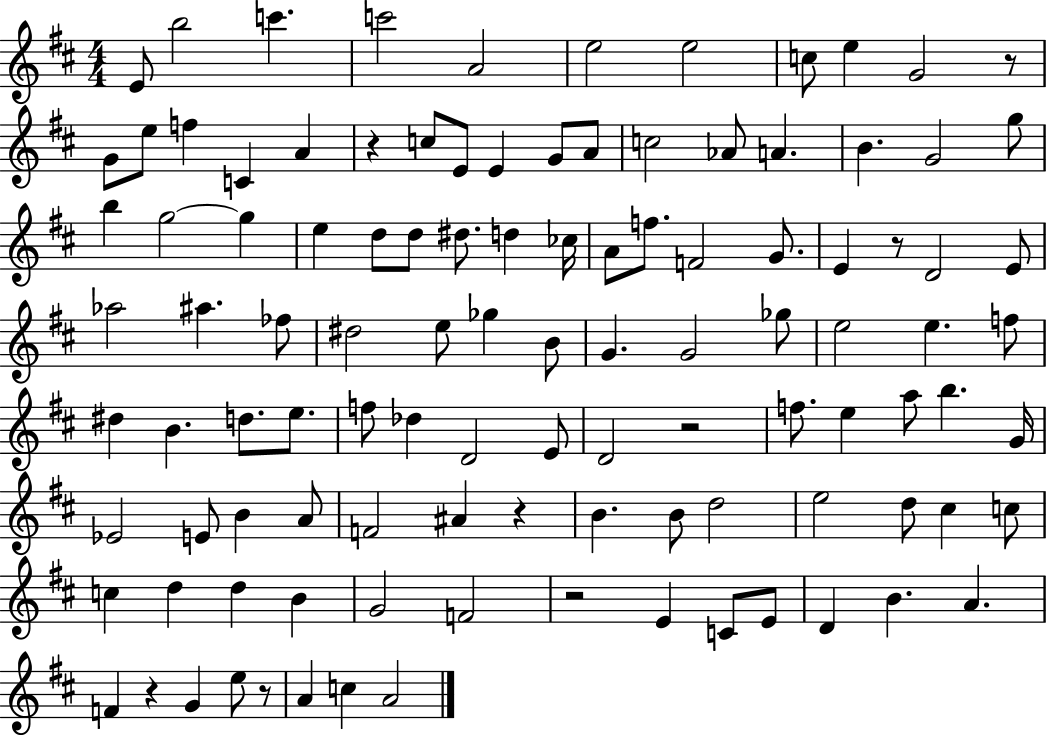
{
  \clef treble
  \numericTimeSignature
  \time 4/4
  \key d \major
  e'8 b''2 c'''4. | c'''2 a'2 | e''2 e''2 | c''8 e''4 g'2 r8 | \break g'8 e''8 f''4 c'4 a'4 | r4 c''8 e'8 e'4 g'8 a'8 | c''2 aes'8 a'4. | b'4. g'2 g''8 | \break b''4 g''2~ g''4 | e''4 d''8 d''8 dis''8. d''4 ces''16 | a'8 f''8. f'2 g'8. | e'4 r8 d'2 e'8 | \break aes''2 ais''4. fes''8 | dis''2 e''8 ges''4 b'8 | g'4. g'2 ges''8 | e''2 e''4. f''8 | \break dis''4 b'4. d''8. e''8. | f''8 des''4 d'2 e'8 | d'2 r2 | f''8. e''4 a''8 b''4. g'16 | \break ees'2 e'8 b'4 a'8 | f'2 ais'4 r4 | b'4. b'8 d''2 | e''2 d''8 cis''4 c''8 | \break c''4 d''4 d''4 b'4 | g'2 f'2 | r2 e'4 c'8 e'8 | d'4 b'4. a'4. | \break f'4 r4 g'4 e''8 r8 | a'4 c''4 a'2 | \bar "|."
}